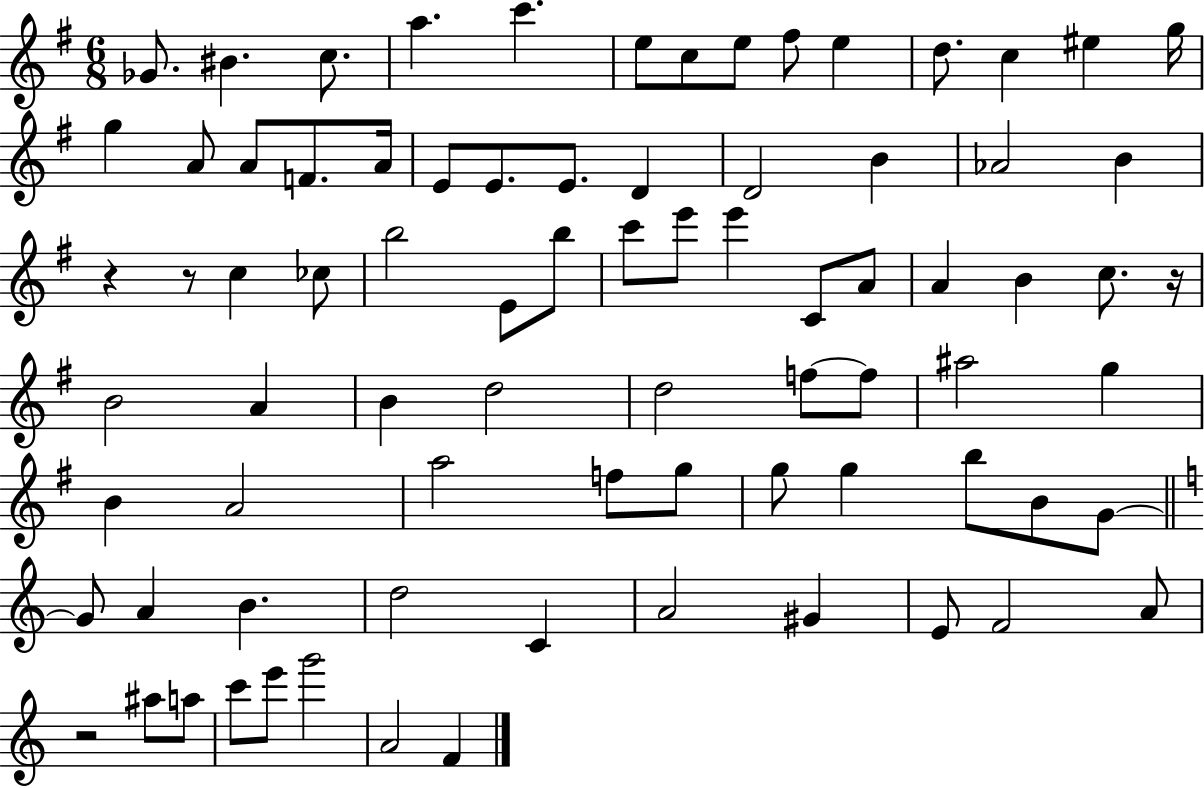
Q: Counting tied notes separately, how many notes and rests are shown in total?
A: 80